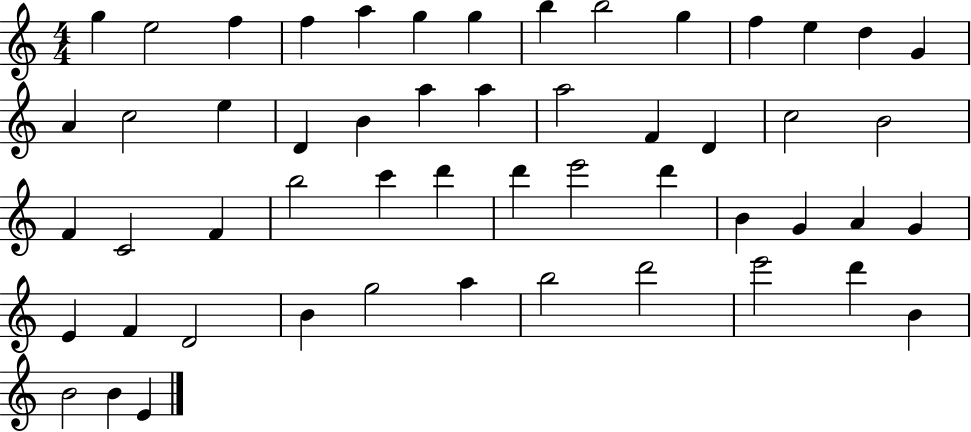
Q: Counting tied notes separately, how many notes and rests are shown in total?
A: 53